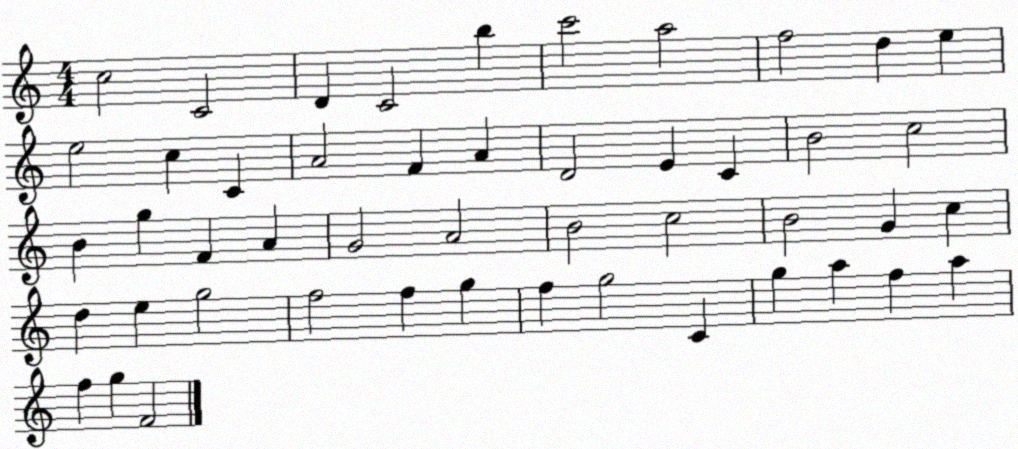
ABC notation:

X:1
T:
M:4/4
L:1/8
K:C
c4 C4 | D2 C4 b2 | c'4 a4 | f4 d2 e2 |
e4 c2 C2 | A4 F2 A2 | D4 E2 C2 | B4 c4 |
B2 g2 F2 A2 | G4 A4 | B4 c4 | B4 G2 c2 |
d2 e2 g4 | f4 f2 g2 | f2 g4 C2 | g2 a2 f2 a2 |
f2 g2 F4 |]